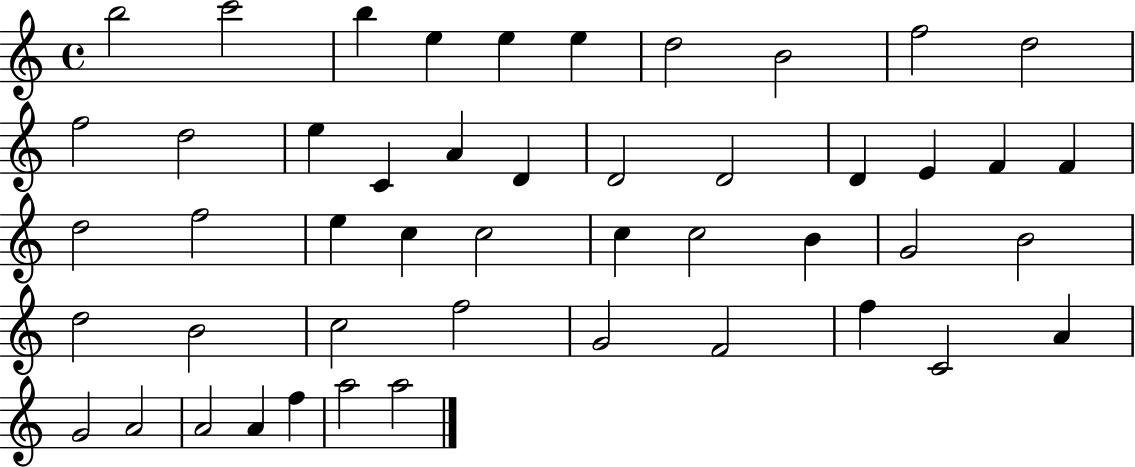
X:1
T:
M:C
L:1/8
K:C
b4 c'4 | b2 e2 e2 e2 | d4 B4 | f4 d4 |
f4 d4 | e2 C2 A2 D2 | D4 D4 | D2 E2 F2 F2 |
d4 f4 | e2 c2 c4 | c2 c4 B2 | G4 B4 |
d4 B4 | c4 f4 | G4 F4 | f2 C4 A2 |
G4 A4 | A4 A2 f2 | a4 a4 |]